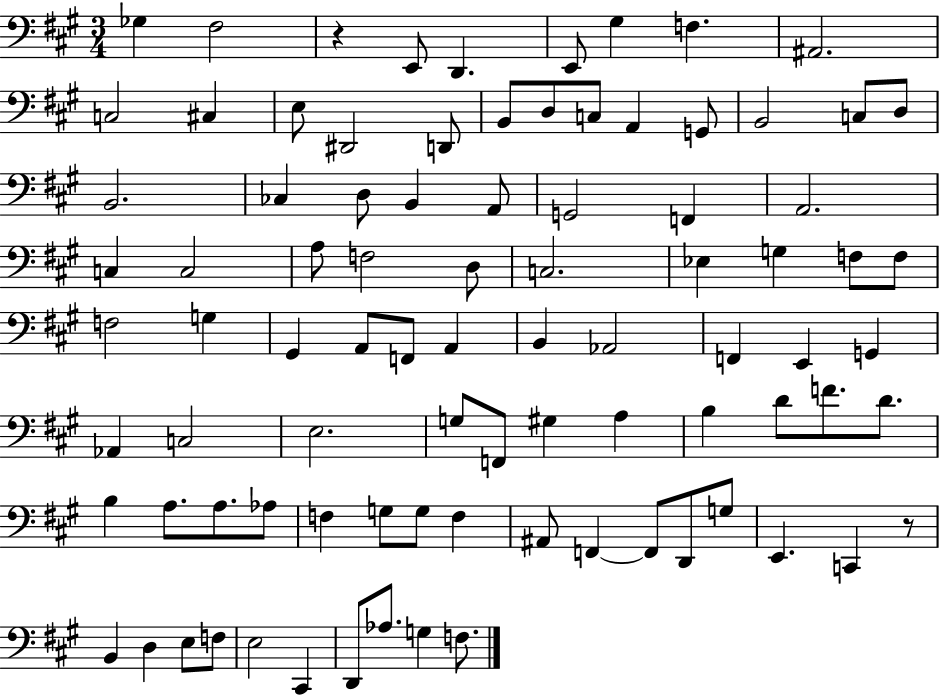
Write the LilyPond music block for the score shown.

{
  \clef bass
  \numericTimeSignature
  \time 3/4
  \key a \major
  ges4 fis2 | r4 e,8 d,4. | e,8 gis4 f4. | ais,2. | \break c2 cis4 | e8 dis,2 d,8 | b,8 d8 c8 a,4 g,8 | b,2 c8 d8 | \break b,2. | ces4 d8 b,4 a,8 | g,2 f,4 | a,2. | \break c4 c2 | a8 f2 d8 | c2. | ees4 g4 f8 f8 | \break f2 g4 | gis,4 a,8 f,8 a,4 | b,4 aes,2 | f,4 e,4 g,4 | \break aes,4 c2 | e2. | g8 f,8 gis4 a4 | b4 d'8 f'8. d'8. | \break b4 a8. a8. aes8 | f4 g8 g8 f4 | ais,8 f,4~ f,8 d,8 g8 | e,4. c,4 r8 | \break b,4 d4 e8 f8 | e2 cis,4 | d,8 aes8. g4 f8. | \bar "|."
}